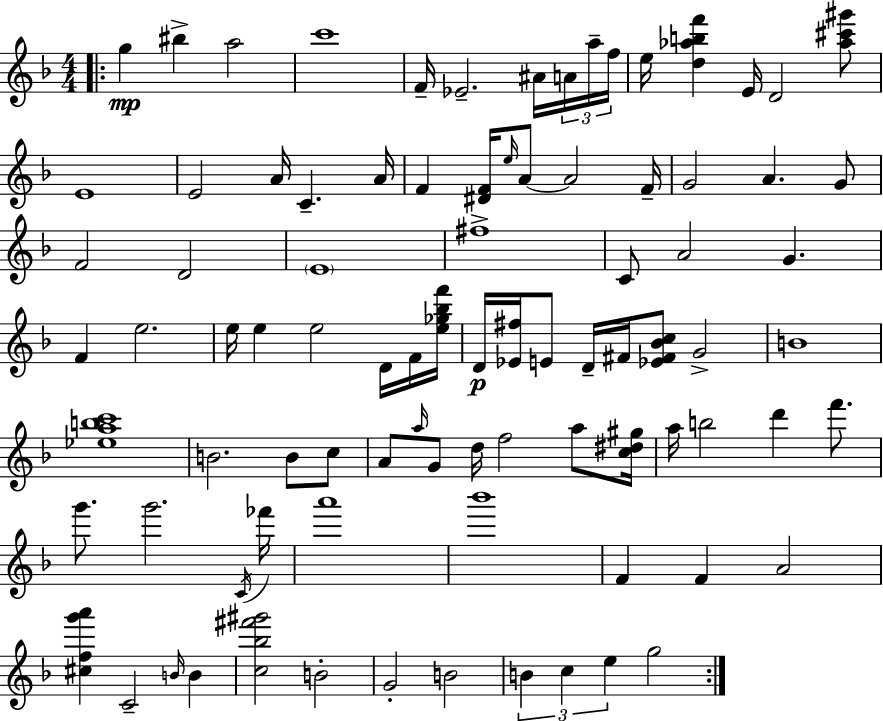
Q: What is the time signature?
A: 4/4